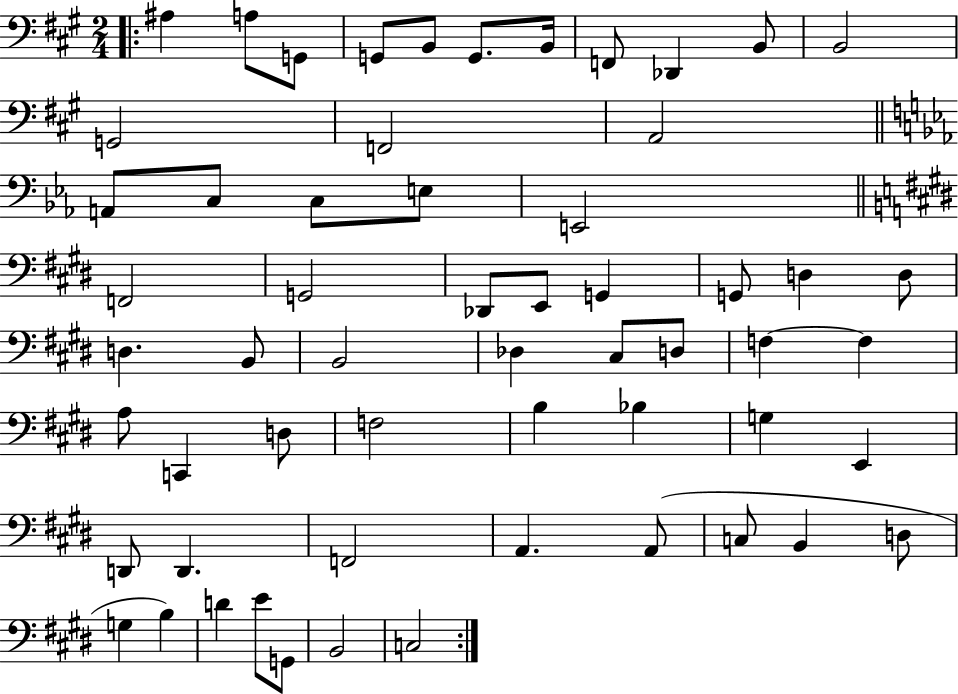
A#3/q A3/e G2/e G2/e B2/e G2/e. B2/s F2/e Db2/q B2/e B2/h G2/h F2/h A2/h A2/e C3/e C3/e E3/e E2/h F2/h G2/h Db2/e E2/e G2/q G2/e D3/q D3/e D3/q. B2/e B2/h Db3/q C#3/e D3/e F3/q F3/q A3/e C2/q D3/e F3/h B3/q Bb3/q G3/q E2/q D2/e D2/q. F2/h A2/q. A2/e C3/e B2/q D3/e G3/q B3/q D4/q E4/e G2/e B2/h C3/h